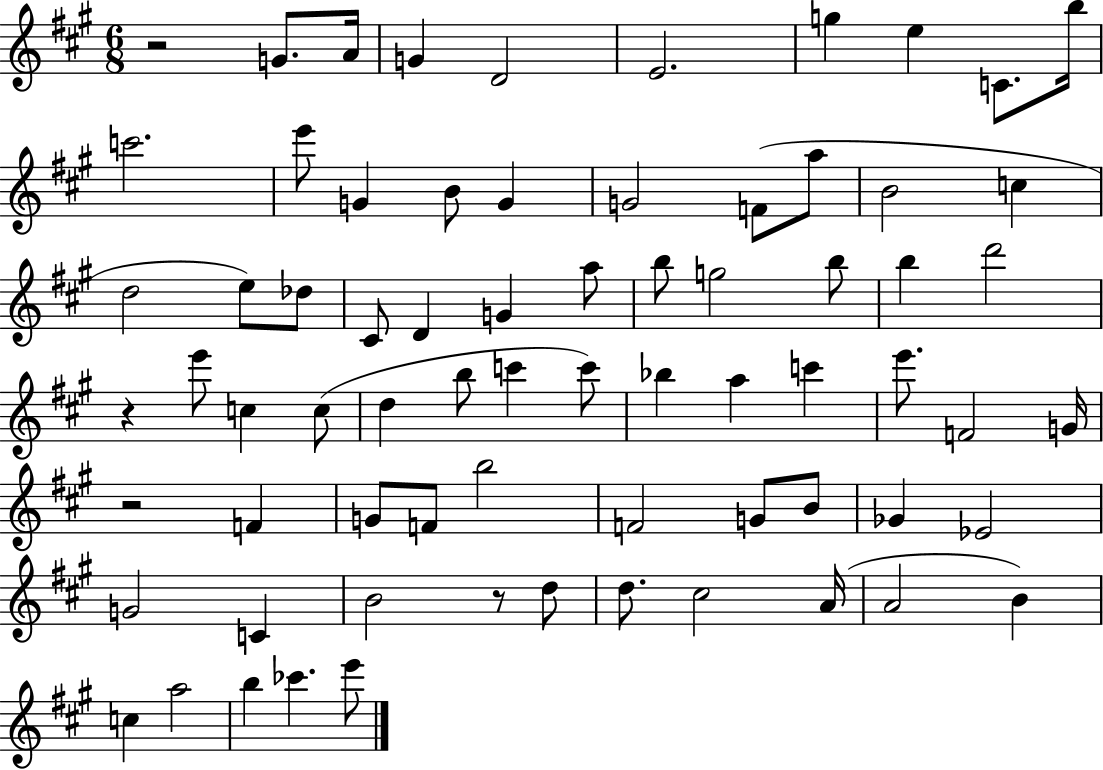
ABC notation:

X:1
T:
M:6/8
L:1/8
K:A
z4 =G3/2 A/2 | =G2 D4 | E6 | =g2 e2 =C3/2 b/2 |
=c'6 | e' =G2 B =G2 | =G4 (=F a | B4 =c2 |
d4 e) _d | C D2 =G2 a | b =g4 b | b2 d'4 |
z2 e' =c2 (=c | d2 b =c'2 =c') | _b2 a2 =c'2 | e'3/2 =F4 =G/2 |
z4 =F2 | =G =F b4 | =F4 =G B | _G2 _E4 |
=G4 =C2 | B4 z d | d3/2 c4 (A/2 | A4 B2) |
=c2 a4 | b2 _c'3 e' |]